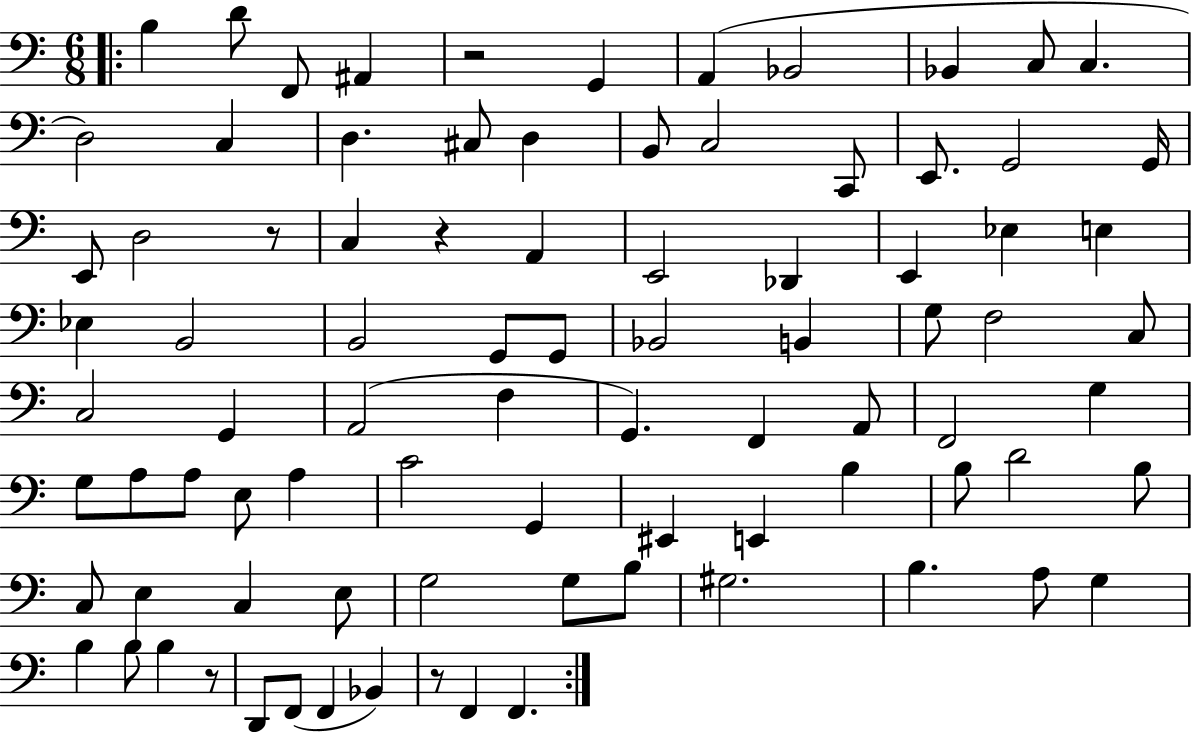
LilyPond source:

{
  \clef bass
  \numericTimeSignature
  \time 6/8
  \key c \major
  \repeat volta 2 { \bar ".|:" b4 d'8 f,8 ais,4 | r2 g,4 | a,4( bes,2 | bes,4 c8 c4. | \break d2) c4 | d4. cis8 d4 | b,8 c2 c,8 | e,8. g,2 g,16 | \break e,8 d2 r8 | c4 r4 a,4 | e,2 des,4 | e,4 ees4 e4 | \break ees4 b,2 | b,2 g,8 g,8 | bes,2 b,4 | g8 f2 c8 | \break c2 g,4 | a,2( f4 | g,4.) f,4 a,8 | f,2 g4 | \break g8 a8 a8 e8 a4 | c'2 g,4 | eis,4 e,4 b4 | b8 d'2 b8 | \break c8 e4 c4 e8 | g2 g8 b8 | gis2. | b4. a8 g4 | \break b4 b8 b4 r8 | d,8 f,8( f,4 bes,4) | r8 f,4 f,4. | }
}